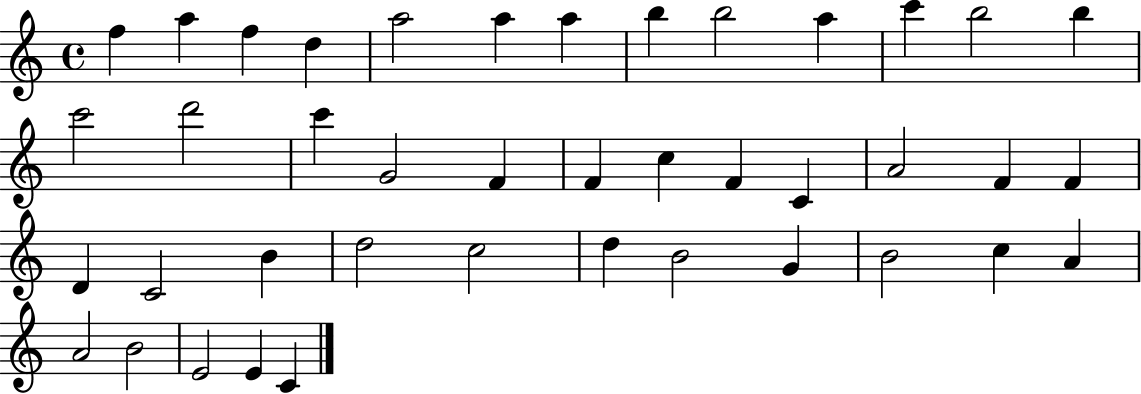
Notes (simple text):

F5/q A5/q F5/q D5/q A5/h A5/q A5/q B5/q B5/h A5/q C6/q B5/h B5/q C6/h D6/h C6/q G4/h F4/q F4/q C5/q F4/q C4/q A4/h F4/q F4/q D4/q C4/h B4/q D5/h C5/h D5/q B4/h G4/q B4/h C5/q A4/q A4/h B4/h E4/h E4/q C4/q